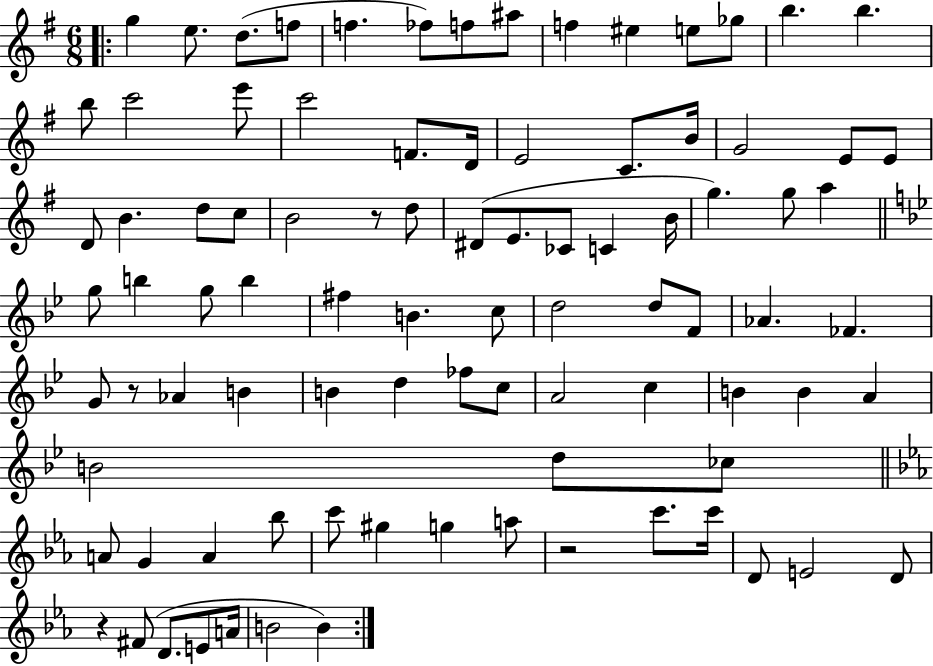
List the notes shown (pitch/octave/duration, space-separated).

G5/q E5/e. D5/e. F5/e F5/q. Fb5/e F5/e A#5/e F5/q E#5/q E5/e Gb5/e B5/q. B5/q. B5/e C6/h E6/e C6/h F4/e. D4/s E4/h C4/e. B4/s G4/h E4/e E4/e D4/e B4/q. D5/e C5/e B4/h R/e D5/e D#4/e E4/e. Cb4/e C4/q B4/s G5/q. G5/e A5/q G5/e B5/q G5/e B5/q F#5/q B4/q. C5/e D5/h D5/e F4/e Ab4/q. Fb4/q. G4/e R/e Ab4/q B4/q B4/q D5/q Fb5/e C5/e A4/h C5/q B4/q B4/q A4/q B4/h D5/e Cb5/e A4/e G4/q A4/q Bb5/e C6/e G#5/q G5/q A5/e R/h C6/e. C6/s D4/e E4/h D4/e R/q F#4/e D4/e. E4/e A4/s B4/h B4/q